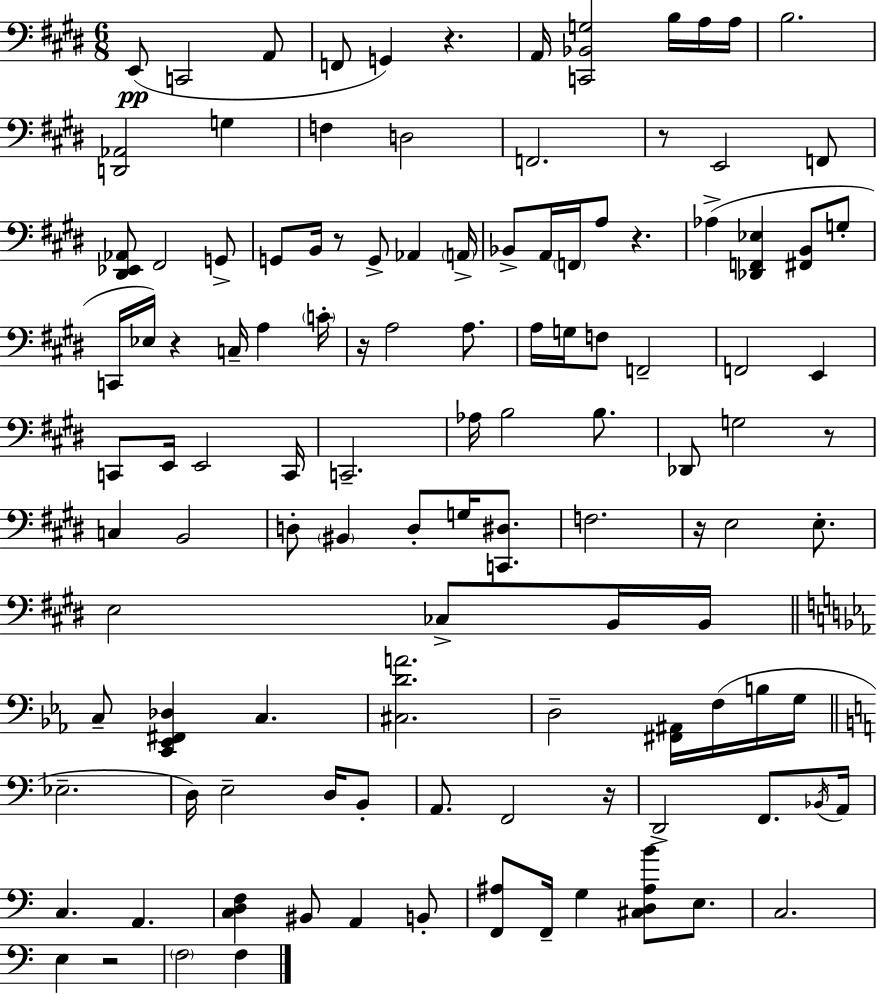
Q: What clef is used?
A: bass